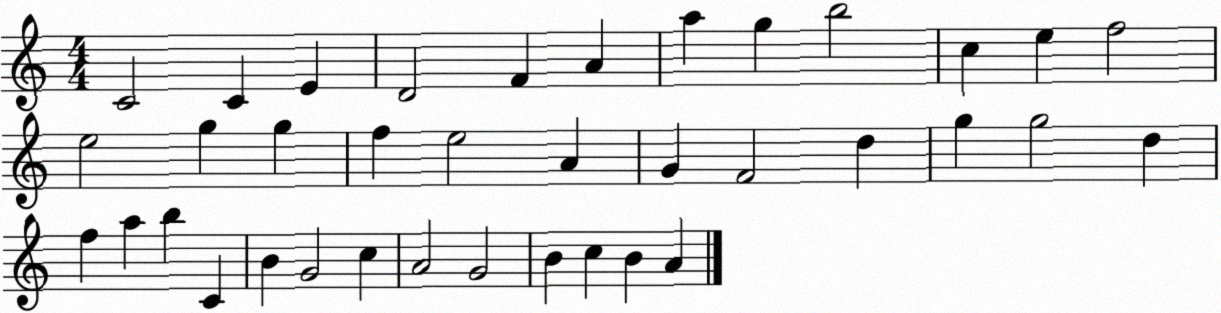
X:1
T:
M:4/4
L:1/8
K:C
C4 C2 E2 | D4 F2 A2 | a2 g2 b4 | c2 e2 f4 |
e4 g2 g2 | f2 e4 A2 | G2 F4 d2 | g2 g4 d2 |
f2 a2 b2 C2 | B2 G4 c2 | A4 G4 | B2 c2 B2 A2 |]